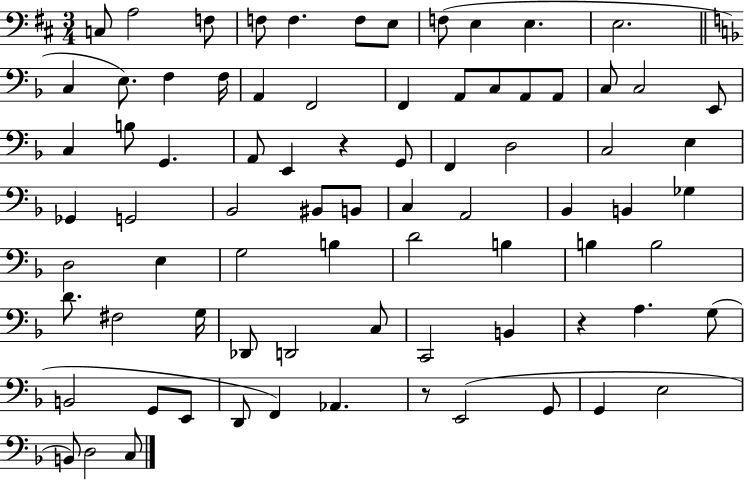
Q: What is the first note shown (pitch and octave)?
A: C3